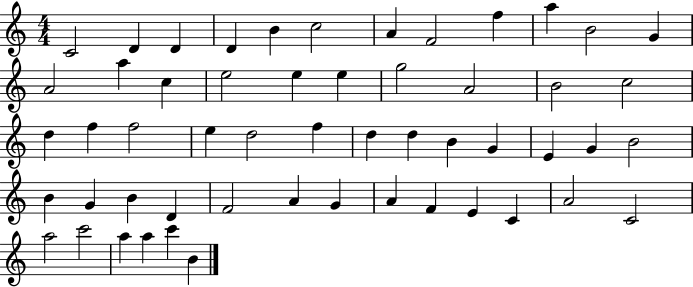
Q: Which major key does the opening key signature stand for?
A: C major